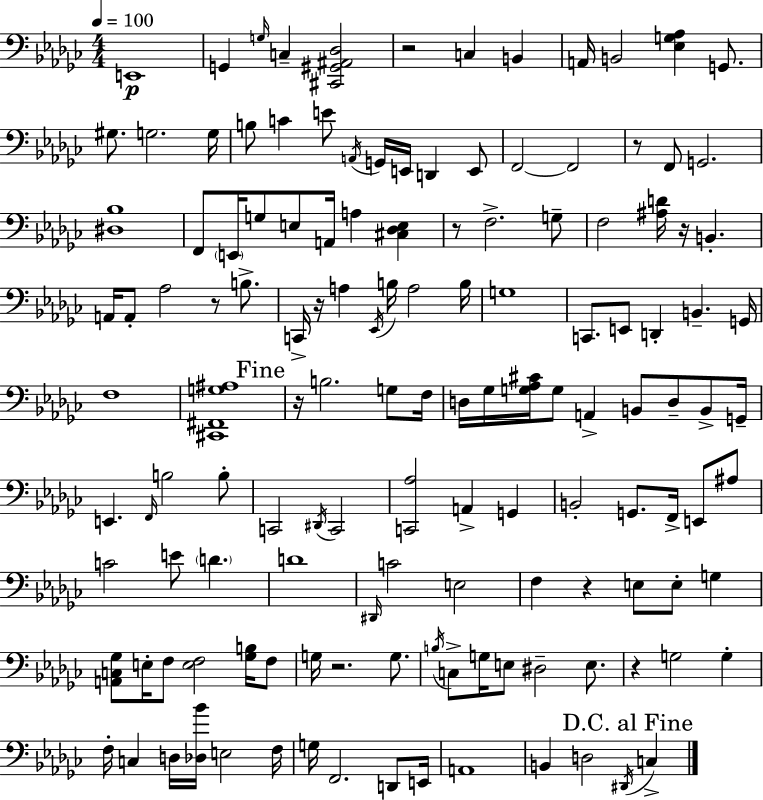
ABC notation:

X:1
T:
M:4/4
L:1/8
Q:1/4=100
K:Ebm clef=bass
!p!=E,,8 | =G,,2 {=G,/2} !tenuto!=C,2 [^C,,^G,,^A,,D,]4 | z4 =C,2 =B,,2 | =A,,/2 =B,,4 [E,=G,_A,]2 =G,,3/2 |
^G,3/2 =G,6 =G,/2 | =B, =C2 =E {/=A,,/2} =G,,/2 =E,,/2 =D,,2 =E,, | F,,4- F,,4 | z F,, =G,,6 |
[^D,B,]8 | F,, =E,,/2 =G, =E, =A,,/2 =A,2 [^C,D,=E,]2 | z !accent!F,6 !tenuto!=G, | F,4 [^A,=D]/2 z/2 .=B,,3 |
=A,,/2 .=A,, _A,4 z !accent!=B,3/2 | !accent!=C,,/2 z/2 =A,2 {/E,,/2} =B,/2 =A,4 =B,/2 | =G,8 | =C,,3/2 =E,, .=D,,2 !tenuto!=B,,3 =G,,/2 |
F,8 | [^C,,^F,,=G,^A,]8 "^Fine"| z/2 =B,6 =G, F,/2 | =D,/2 G,/2 [=G,A,^C]/2 =G, !accent!=A,,2 =B,, !tenuto!=D, !accent!=B,, !tenuto!=G,,/2 |
=E,,3 {F,,/2} =B,4 .=B, | =C,,4 {/^D,,/2} =C,,4 | [=C,,A,]4 !accent!=A,,2 =G,,2 | .=B,,4 =G,,3/2 !accent!F,,/2 =E,, ^A, |
=C4 =E =D3 | =D8 | {^D,,/2} =C4 =E,4 | F,2 z2 =E, .=E, =G,2 |
[=A,,=C,G,] .=E,/2 F, [=E,F,]4 [G,=B,]/2 F, | =G,/2 z6 =G,3/2 | {/=B,/2} !accent!=C, =G,/2 =E, !tenuto!^D,4 =E,3/2 | z2 =G,4 .=G,2 |
.F,/2 =C,2 =D,/2 [_D,B]/2 =E,4 F,/2 | =G,/2 F,,6 =D,, =E,,/2 | =A,,8 | =B,,2 =D,4 {/^D,,/2} !accent!=C,2 "^D.C. al Fine"|]